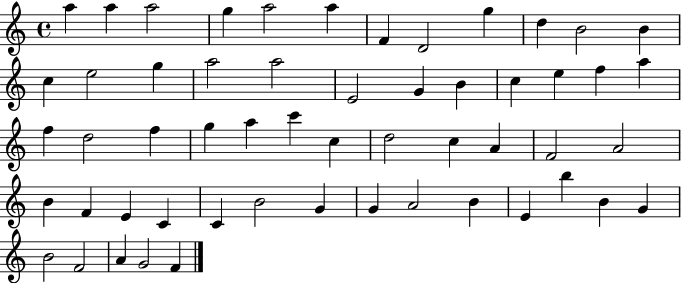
A5/q A5/q A5/h G5/q A5/h A5/q F4/q D4/h G5/q D5/q B4/h B4/q C5/q E5/h G5/q A5/h A5/h E4/h G4/q B4/q C5/q E5/q F5/q A5/q F5/q D5/h F5/q G5/q A5/q C6/q C5/q D5/h C5/q A4/q F4/h A4/h B4/q F4/q E4/q C4/q C4/q B4/h G4/q G4/q A4/h B4/q E4/q B5/q B4/q G4/q B4/h F4/h A4/q G4/h F4/q